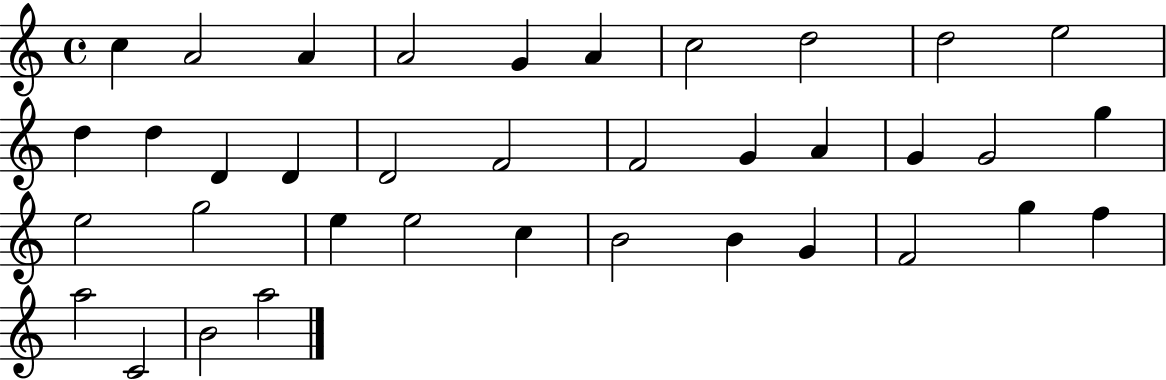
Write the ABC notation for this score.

X:1
T:
M:C
L:1/8
K:C
c2 A4 A2 | A4 G2 A2 | c4 d4 | d4 e4 |
d2 d2 D2 D2 | D4 F4 | F4 G2 A2 | G2 G4 g2 |
e4 g4 | e2 e4 c2 | B4 B2 G2 | F4 g2 f2 |
a4 C4 | B4 a4 |]